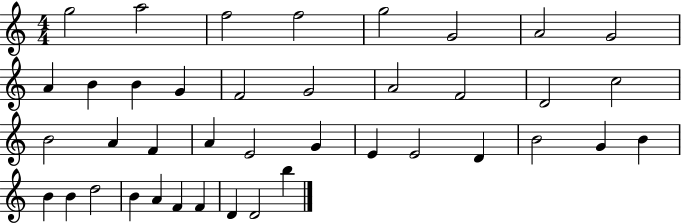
G5/h A5/h F5/h F5/h G5/h G4/h A4/h G4/h A4/q B4/q B4/q G4/q F4/h G4/h A4/h F4/h D4/h C5/h B4/h A4/q F4/q A4/q E4/h G4/q E4/q E4/h D4/q B4/h G4/q B4/q B4/q B4/q D5/h B4/q A4/q F4/q F4/q D4/q D4/h B5/q